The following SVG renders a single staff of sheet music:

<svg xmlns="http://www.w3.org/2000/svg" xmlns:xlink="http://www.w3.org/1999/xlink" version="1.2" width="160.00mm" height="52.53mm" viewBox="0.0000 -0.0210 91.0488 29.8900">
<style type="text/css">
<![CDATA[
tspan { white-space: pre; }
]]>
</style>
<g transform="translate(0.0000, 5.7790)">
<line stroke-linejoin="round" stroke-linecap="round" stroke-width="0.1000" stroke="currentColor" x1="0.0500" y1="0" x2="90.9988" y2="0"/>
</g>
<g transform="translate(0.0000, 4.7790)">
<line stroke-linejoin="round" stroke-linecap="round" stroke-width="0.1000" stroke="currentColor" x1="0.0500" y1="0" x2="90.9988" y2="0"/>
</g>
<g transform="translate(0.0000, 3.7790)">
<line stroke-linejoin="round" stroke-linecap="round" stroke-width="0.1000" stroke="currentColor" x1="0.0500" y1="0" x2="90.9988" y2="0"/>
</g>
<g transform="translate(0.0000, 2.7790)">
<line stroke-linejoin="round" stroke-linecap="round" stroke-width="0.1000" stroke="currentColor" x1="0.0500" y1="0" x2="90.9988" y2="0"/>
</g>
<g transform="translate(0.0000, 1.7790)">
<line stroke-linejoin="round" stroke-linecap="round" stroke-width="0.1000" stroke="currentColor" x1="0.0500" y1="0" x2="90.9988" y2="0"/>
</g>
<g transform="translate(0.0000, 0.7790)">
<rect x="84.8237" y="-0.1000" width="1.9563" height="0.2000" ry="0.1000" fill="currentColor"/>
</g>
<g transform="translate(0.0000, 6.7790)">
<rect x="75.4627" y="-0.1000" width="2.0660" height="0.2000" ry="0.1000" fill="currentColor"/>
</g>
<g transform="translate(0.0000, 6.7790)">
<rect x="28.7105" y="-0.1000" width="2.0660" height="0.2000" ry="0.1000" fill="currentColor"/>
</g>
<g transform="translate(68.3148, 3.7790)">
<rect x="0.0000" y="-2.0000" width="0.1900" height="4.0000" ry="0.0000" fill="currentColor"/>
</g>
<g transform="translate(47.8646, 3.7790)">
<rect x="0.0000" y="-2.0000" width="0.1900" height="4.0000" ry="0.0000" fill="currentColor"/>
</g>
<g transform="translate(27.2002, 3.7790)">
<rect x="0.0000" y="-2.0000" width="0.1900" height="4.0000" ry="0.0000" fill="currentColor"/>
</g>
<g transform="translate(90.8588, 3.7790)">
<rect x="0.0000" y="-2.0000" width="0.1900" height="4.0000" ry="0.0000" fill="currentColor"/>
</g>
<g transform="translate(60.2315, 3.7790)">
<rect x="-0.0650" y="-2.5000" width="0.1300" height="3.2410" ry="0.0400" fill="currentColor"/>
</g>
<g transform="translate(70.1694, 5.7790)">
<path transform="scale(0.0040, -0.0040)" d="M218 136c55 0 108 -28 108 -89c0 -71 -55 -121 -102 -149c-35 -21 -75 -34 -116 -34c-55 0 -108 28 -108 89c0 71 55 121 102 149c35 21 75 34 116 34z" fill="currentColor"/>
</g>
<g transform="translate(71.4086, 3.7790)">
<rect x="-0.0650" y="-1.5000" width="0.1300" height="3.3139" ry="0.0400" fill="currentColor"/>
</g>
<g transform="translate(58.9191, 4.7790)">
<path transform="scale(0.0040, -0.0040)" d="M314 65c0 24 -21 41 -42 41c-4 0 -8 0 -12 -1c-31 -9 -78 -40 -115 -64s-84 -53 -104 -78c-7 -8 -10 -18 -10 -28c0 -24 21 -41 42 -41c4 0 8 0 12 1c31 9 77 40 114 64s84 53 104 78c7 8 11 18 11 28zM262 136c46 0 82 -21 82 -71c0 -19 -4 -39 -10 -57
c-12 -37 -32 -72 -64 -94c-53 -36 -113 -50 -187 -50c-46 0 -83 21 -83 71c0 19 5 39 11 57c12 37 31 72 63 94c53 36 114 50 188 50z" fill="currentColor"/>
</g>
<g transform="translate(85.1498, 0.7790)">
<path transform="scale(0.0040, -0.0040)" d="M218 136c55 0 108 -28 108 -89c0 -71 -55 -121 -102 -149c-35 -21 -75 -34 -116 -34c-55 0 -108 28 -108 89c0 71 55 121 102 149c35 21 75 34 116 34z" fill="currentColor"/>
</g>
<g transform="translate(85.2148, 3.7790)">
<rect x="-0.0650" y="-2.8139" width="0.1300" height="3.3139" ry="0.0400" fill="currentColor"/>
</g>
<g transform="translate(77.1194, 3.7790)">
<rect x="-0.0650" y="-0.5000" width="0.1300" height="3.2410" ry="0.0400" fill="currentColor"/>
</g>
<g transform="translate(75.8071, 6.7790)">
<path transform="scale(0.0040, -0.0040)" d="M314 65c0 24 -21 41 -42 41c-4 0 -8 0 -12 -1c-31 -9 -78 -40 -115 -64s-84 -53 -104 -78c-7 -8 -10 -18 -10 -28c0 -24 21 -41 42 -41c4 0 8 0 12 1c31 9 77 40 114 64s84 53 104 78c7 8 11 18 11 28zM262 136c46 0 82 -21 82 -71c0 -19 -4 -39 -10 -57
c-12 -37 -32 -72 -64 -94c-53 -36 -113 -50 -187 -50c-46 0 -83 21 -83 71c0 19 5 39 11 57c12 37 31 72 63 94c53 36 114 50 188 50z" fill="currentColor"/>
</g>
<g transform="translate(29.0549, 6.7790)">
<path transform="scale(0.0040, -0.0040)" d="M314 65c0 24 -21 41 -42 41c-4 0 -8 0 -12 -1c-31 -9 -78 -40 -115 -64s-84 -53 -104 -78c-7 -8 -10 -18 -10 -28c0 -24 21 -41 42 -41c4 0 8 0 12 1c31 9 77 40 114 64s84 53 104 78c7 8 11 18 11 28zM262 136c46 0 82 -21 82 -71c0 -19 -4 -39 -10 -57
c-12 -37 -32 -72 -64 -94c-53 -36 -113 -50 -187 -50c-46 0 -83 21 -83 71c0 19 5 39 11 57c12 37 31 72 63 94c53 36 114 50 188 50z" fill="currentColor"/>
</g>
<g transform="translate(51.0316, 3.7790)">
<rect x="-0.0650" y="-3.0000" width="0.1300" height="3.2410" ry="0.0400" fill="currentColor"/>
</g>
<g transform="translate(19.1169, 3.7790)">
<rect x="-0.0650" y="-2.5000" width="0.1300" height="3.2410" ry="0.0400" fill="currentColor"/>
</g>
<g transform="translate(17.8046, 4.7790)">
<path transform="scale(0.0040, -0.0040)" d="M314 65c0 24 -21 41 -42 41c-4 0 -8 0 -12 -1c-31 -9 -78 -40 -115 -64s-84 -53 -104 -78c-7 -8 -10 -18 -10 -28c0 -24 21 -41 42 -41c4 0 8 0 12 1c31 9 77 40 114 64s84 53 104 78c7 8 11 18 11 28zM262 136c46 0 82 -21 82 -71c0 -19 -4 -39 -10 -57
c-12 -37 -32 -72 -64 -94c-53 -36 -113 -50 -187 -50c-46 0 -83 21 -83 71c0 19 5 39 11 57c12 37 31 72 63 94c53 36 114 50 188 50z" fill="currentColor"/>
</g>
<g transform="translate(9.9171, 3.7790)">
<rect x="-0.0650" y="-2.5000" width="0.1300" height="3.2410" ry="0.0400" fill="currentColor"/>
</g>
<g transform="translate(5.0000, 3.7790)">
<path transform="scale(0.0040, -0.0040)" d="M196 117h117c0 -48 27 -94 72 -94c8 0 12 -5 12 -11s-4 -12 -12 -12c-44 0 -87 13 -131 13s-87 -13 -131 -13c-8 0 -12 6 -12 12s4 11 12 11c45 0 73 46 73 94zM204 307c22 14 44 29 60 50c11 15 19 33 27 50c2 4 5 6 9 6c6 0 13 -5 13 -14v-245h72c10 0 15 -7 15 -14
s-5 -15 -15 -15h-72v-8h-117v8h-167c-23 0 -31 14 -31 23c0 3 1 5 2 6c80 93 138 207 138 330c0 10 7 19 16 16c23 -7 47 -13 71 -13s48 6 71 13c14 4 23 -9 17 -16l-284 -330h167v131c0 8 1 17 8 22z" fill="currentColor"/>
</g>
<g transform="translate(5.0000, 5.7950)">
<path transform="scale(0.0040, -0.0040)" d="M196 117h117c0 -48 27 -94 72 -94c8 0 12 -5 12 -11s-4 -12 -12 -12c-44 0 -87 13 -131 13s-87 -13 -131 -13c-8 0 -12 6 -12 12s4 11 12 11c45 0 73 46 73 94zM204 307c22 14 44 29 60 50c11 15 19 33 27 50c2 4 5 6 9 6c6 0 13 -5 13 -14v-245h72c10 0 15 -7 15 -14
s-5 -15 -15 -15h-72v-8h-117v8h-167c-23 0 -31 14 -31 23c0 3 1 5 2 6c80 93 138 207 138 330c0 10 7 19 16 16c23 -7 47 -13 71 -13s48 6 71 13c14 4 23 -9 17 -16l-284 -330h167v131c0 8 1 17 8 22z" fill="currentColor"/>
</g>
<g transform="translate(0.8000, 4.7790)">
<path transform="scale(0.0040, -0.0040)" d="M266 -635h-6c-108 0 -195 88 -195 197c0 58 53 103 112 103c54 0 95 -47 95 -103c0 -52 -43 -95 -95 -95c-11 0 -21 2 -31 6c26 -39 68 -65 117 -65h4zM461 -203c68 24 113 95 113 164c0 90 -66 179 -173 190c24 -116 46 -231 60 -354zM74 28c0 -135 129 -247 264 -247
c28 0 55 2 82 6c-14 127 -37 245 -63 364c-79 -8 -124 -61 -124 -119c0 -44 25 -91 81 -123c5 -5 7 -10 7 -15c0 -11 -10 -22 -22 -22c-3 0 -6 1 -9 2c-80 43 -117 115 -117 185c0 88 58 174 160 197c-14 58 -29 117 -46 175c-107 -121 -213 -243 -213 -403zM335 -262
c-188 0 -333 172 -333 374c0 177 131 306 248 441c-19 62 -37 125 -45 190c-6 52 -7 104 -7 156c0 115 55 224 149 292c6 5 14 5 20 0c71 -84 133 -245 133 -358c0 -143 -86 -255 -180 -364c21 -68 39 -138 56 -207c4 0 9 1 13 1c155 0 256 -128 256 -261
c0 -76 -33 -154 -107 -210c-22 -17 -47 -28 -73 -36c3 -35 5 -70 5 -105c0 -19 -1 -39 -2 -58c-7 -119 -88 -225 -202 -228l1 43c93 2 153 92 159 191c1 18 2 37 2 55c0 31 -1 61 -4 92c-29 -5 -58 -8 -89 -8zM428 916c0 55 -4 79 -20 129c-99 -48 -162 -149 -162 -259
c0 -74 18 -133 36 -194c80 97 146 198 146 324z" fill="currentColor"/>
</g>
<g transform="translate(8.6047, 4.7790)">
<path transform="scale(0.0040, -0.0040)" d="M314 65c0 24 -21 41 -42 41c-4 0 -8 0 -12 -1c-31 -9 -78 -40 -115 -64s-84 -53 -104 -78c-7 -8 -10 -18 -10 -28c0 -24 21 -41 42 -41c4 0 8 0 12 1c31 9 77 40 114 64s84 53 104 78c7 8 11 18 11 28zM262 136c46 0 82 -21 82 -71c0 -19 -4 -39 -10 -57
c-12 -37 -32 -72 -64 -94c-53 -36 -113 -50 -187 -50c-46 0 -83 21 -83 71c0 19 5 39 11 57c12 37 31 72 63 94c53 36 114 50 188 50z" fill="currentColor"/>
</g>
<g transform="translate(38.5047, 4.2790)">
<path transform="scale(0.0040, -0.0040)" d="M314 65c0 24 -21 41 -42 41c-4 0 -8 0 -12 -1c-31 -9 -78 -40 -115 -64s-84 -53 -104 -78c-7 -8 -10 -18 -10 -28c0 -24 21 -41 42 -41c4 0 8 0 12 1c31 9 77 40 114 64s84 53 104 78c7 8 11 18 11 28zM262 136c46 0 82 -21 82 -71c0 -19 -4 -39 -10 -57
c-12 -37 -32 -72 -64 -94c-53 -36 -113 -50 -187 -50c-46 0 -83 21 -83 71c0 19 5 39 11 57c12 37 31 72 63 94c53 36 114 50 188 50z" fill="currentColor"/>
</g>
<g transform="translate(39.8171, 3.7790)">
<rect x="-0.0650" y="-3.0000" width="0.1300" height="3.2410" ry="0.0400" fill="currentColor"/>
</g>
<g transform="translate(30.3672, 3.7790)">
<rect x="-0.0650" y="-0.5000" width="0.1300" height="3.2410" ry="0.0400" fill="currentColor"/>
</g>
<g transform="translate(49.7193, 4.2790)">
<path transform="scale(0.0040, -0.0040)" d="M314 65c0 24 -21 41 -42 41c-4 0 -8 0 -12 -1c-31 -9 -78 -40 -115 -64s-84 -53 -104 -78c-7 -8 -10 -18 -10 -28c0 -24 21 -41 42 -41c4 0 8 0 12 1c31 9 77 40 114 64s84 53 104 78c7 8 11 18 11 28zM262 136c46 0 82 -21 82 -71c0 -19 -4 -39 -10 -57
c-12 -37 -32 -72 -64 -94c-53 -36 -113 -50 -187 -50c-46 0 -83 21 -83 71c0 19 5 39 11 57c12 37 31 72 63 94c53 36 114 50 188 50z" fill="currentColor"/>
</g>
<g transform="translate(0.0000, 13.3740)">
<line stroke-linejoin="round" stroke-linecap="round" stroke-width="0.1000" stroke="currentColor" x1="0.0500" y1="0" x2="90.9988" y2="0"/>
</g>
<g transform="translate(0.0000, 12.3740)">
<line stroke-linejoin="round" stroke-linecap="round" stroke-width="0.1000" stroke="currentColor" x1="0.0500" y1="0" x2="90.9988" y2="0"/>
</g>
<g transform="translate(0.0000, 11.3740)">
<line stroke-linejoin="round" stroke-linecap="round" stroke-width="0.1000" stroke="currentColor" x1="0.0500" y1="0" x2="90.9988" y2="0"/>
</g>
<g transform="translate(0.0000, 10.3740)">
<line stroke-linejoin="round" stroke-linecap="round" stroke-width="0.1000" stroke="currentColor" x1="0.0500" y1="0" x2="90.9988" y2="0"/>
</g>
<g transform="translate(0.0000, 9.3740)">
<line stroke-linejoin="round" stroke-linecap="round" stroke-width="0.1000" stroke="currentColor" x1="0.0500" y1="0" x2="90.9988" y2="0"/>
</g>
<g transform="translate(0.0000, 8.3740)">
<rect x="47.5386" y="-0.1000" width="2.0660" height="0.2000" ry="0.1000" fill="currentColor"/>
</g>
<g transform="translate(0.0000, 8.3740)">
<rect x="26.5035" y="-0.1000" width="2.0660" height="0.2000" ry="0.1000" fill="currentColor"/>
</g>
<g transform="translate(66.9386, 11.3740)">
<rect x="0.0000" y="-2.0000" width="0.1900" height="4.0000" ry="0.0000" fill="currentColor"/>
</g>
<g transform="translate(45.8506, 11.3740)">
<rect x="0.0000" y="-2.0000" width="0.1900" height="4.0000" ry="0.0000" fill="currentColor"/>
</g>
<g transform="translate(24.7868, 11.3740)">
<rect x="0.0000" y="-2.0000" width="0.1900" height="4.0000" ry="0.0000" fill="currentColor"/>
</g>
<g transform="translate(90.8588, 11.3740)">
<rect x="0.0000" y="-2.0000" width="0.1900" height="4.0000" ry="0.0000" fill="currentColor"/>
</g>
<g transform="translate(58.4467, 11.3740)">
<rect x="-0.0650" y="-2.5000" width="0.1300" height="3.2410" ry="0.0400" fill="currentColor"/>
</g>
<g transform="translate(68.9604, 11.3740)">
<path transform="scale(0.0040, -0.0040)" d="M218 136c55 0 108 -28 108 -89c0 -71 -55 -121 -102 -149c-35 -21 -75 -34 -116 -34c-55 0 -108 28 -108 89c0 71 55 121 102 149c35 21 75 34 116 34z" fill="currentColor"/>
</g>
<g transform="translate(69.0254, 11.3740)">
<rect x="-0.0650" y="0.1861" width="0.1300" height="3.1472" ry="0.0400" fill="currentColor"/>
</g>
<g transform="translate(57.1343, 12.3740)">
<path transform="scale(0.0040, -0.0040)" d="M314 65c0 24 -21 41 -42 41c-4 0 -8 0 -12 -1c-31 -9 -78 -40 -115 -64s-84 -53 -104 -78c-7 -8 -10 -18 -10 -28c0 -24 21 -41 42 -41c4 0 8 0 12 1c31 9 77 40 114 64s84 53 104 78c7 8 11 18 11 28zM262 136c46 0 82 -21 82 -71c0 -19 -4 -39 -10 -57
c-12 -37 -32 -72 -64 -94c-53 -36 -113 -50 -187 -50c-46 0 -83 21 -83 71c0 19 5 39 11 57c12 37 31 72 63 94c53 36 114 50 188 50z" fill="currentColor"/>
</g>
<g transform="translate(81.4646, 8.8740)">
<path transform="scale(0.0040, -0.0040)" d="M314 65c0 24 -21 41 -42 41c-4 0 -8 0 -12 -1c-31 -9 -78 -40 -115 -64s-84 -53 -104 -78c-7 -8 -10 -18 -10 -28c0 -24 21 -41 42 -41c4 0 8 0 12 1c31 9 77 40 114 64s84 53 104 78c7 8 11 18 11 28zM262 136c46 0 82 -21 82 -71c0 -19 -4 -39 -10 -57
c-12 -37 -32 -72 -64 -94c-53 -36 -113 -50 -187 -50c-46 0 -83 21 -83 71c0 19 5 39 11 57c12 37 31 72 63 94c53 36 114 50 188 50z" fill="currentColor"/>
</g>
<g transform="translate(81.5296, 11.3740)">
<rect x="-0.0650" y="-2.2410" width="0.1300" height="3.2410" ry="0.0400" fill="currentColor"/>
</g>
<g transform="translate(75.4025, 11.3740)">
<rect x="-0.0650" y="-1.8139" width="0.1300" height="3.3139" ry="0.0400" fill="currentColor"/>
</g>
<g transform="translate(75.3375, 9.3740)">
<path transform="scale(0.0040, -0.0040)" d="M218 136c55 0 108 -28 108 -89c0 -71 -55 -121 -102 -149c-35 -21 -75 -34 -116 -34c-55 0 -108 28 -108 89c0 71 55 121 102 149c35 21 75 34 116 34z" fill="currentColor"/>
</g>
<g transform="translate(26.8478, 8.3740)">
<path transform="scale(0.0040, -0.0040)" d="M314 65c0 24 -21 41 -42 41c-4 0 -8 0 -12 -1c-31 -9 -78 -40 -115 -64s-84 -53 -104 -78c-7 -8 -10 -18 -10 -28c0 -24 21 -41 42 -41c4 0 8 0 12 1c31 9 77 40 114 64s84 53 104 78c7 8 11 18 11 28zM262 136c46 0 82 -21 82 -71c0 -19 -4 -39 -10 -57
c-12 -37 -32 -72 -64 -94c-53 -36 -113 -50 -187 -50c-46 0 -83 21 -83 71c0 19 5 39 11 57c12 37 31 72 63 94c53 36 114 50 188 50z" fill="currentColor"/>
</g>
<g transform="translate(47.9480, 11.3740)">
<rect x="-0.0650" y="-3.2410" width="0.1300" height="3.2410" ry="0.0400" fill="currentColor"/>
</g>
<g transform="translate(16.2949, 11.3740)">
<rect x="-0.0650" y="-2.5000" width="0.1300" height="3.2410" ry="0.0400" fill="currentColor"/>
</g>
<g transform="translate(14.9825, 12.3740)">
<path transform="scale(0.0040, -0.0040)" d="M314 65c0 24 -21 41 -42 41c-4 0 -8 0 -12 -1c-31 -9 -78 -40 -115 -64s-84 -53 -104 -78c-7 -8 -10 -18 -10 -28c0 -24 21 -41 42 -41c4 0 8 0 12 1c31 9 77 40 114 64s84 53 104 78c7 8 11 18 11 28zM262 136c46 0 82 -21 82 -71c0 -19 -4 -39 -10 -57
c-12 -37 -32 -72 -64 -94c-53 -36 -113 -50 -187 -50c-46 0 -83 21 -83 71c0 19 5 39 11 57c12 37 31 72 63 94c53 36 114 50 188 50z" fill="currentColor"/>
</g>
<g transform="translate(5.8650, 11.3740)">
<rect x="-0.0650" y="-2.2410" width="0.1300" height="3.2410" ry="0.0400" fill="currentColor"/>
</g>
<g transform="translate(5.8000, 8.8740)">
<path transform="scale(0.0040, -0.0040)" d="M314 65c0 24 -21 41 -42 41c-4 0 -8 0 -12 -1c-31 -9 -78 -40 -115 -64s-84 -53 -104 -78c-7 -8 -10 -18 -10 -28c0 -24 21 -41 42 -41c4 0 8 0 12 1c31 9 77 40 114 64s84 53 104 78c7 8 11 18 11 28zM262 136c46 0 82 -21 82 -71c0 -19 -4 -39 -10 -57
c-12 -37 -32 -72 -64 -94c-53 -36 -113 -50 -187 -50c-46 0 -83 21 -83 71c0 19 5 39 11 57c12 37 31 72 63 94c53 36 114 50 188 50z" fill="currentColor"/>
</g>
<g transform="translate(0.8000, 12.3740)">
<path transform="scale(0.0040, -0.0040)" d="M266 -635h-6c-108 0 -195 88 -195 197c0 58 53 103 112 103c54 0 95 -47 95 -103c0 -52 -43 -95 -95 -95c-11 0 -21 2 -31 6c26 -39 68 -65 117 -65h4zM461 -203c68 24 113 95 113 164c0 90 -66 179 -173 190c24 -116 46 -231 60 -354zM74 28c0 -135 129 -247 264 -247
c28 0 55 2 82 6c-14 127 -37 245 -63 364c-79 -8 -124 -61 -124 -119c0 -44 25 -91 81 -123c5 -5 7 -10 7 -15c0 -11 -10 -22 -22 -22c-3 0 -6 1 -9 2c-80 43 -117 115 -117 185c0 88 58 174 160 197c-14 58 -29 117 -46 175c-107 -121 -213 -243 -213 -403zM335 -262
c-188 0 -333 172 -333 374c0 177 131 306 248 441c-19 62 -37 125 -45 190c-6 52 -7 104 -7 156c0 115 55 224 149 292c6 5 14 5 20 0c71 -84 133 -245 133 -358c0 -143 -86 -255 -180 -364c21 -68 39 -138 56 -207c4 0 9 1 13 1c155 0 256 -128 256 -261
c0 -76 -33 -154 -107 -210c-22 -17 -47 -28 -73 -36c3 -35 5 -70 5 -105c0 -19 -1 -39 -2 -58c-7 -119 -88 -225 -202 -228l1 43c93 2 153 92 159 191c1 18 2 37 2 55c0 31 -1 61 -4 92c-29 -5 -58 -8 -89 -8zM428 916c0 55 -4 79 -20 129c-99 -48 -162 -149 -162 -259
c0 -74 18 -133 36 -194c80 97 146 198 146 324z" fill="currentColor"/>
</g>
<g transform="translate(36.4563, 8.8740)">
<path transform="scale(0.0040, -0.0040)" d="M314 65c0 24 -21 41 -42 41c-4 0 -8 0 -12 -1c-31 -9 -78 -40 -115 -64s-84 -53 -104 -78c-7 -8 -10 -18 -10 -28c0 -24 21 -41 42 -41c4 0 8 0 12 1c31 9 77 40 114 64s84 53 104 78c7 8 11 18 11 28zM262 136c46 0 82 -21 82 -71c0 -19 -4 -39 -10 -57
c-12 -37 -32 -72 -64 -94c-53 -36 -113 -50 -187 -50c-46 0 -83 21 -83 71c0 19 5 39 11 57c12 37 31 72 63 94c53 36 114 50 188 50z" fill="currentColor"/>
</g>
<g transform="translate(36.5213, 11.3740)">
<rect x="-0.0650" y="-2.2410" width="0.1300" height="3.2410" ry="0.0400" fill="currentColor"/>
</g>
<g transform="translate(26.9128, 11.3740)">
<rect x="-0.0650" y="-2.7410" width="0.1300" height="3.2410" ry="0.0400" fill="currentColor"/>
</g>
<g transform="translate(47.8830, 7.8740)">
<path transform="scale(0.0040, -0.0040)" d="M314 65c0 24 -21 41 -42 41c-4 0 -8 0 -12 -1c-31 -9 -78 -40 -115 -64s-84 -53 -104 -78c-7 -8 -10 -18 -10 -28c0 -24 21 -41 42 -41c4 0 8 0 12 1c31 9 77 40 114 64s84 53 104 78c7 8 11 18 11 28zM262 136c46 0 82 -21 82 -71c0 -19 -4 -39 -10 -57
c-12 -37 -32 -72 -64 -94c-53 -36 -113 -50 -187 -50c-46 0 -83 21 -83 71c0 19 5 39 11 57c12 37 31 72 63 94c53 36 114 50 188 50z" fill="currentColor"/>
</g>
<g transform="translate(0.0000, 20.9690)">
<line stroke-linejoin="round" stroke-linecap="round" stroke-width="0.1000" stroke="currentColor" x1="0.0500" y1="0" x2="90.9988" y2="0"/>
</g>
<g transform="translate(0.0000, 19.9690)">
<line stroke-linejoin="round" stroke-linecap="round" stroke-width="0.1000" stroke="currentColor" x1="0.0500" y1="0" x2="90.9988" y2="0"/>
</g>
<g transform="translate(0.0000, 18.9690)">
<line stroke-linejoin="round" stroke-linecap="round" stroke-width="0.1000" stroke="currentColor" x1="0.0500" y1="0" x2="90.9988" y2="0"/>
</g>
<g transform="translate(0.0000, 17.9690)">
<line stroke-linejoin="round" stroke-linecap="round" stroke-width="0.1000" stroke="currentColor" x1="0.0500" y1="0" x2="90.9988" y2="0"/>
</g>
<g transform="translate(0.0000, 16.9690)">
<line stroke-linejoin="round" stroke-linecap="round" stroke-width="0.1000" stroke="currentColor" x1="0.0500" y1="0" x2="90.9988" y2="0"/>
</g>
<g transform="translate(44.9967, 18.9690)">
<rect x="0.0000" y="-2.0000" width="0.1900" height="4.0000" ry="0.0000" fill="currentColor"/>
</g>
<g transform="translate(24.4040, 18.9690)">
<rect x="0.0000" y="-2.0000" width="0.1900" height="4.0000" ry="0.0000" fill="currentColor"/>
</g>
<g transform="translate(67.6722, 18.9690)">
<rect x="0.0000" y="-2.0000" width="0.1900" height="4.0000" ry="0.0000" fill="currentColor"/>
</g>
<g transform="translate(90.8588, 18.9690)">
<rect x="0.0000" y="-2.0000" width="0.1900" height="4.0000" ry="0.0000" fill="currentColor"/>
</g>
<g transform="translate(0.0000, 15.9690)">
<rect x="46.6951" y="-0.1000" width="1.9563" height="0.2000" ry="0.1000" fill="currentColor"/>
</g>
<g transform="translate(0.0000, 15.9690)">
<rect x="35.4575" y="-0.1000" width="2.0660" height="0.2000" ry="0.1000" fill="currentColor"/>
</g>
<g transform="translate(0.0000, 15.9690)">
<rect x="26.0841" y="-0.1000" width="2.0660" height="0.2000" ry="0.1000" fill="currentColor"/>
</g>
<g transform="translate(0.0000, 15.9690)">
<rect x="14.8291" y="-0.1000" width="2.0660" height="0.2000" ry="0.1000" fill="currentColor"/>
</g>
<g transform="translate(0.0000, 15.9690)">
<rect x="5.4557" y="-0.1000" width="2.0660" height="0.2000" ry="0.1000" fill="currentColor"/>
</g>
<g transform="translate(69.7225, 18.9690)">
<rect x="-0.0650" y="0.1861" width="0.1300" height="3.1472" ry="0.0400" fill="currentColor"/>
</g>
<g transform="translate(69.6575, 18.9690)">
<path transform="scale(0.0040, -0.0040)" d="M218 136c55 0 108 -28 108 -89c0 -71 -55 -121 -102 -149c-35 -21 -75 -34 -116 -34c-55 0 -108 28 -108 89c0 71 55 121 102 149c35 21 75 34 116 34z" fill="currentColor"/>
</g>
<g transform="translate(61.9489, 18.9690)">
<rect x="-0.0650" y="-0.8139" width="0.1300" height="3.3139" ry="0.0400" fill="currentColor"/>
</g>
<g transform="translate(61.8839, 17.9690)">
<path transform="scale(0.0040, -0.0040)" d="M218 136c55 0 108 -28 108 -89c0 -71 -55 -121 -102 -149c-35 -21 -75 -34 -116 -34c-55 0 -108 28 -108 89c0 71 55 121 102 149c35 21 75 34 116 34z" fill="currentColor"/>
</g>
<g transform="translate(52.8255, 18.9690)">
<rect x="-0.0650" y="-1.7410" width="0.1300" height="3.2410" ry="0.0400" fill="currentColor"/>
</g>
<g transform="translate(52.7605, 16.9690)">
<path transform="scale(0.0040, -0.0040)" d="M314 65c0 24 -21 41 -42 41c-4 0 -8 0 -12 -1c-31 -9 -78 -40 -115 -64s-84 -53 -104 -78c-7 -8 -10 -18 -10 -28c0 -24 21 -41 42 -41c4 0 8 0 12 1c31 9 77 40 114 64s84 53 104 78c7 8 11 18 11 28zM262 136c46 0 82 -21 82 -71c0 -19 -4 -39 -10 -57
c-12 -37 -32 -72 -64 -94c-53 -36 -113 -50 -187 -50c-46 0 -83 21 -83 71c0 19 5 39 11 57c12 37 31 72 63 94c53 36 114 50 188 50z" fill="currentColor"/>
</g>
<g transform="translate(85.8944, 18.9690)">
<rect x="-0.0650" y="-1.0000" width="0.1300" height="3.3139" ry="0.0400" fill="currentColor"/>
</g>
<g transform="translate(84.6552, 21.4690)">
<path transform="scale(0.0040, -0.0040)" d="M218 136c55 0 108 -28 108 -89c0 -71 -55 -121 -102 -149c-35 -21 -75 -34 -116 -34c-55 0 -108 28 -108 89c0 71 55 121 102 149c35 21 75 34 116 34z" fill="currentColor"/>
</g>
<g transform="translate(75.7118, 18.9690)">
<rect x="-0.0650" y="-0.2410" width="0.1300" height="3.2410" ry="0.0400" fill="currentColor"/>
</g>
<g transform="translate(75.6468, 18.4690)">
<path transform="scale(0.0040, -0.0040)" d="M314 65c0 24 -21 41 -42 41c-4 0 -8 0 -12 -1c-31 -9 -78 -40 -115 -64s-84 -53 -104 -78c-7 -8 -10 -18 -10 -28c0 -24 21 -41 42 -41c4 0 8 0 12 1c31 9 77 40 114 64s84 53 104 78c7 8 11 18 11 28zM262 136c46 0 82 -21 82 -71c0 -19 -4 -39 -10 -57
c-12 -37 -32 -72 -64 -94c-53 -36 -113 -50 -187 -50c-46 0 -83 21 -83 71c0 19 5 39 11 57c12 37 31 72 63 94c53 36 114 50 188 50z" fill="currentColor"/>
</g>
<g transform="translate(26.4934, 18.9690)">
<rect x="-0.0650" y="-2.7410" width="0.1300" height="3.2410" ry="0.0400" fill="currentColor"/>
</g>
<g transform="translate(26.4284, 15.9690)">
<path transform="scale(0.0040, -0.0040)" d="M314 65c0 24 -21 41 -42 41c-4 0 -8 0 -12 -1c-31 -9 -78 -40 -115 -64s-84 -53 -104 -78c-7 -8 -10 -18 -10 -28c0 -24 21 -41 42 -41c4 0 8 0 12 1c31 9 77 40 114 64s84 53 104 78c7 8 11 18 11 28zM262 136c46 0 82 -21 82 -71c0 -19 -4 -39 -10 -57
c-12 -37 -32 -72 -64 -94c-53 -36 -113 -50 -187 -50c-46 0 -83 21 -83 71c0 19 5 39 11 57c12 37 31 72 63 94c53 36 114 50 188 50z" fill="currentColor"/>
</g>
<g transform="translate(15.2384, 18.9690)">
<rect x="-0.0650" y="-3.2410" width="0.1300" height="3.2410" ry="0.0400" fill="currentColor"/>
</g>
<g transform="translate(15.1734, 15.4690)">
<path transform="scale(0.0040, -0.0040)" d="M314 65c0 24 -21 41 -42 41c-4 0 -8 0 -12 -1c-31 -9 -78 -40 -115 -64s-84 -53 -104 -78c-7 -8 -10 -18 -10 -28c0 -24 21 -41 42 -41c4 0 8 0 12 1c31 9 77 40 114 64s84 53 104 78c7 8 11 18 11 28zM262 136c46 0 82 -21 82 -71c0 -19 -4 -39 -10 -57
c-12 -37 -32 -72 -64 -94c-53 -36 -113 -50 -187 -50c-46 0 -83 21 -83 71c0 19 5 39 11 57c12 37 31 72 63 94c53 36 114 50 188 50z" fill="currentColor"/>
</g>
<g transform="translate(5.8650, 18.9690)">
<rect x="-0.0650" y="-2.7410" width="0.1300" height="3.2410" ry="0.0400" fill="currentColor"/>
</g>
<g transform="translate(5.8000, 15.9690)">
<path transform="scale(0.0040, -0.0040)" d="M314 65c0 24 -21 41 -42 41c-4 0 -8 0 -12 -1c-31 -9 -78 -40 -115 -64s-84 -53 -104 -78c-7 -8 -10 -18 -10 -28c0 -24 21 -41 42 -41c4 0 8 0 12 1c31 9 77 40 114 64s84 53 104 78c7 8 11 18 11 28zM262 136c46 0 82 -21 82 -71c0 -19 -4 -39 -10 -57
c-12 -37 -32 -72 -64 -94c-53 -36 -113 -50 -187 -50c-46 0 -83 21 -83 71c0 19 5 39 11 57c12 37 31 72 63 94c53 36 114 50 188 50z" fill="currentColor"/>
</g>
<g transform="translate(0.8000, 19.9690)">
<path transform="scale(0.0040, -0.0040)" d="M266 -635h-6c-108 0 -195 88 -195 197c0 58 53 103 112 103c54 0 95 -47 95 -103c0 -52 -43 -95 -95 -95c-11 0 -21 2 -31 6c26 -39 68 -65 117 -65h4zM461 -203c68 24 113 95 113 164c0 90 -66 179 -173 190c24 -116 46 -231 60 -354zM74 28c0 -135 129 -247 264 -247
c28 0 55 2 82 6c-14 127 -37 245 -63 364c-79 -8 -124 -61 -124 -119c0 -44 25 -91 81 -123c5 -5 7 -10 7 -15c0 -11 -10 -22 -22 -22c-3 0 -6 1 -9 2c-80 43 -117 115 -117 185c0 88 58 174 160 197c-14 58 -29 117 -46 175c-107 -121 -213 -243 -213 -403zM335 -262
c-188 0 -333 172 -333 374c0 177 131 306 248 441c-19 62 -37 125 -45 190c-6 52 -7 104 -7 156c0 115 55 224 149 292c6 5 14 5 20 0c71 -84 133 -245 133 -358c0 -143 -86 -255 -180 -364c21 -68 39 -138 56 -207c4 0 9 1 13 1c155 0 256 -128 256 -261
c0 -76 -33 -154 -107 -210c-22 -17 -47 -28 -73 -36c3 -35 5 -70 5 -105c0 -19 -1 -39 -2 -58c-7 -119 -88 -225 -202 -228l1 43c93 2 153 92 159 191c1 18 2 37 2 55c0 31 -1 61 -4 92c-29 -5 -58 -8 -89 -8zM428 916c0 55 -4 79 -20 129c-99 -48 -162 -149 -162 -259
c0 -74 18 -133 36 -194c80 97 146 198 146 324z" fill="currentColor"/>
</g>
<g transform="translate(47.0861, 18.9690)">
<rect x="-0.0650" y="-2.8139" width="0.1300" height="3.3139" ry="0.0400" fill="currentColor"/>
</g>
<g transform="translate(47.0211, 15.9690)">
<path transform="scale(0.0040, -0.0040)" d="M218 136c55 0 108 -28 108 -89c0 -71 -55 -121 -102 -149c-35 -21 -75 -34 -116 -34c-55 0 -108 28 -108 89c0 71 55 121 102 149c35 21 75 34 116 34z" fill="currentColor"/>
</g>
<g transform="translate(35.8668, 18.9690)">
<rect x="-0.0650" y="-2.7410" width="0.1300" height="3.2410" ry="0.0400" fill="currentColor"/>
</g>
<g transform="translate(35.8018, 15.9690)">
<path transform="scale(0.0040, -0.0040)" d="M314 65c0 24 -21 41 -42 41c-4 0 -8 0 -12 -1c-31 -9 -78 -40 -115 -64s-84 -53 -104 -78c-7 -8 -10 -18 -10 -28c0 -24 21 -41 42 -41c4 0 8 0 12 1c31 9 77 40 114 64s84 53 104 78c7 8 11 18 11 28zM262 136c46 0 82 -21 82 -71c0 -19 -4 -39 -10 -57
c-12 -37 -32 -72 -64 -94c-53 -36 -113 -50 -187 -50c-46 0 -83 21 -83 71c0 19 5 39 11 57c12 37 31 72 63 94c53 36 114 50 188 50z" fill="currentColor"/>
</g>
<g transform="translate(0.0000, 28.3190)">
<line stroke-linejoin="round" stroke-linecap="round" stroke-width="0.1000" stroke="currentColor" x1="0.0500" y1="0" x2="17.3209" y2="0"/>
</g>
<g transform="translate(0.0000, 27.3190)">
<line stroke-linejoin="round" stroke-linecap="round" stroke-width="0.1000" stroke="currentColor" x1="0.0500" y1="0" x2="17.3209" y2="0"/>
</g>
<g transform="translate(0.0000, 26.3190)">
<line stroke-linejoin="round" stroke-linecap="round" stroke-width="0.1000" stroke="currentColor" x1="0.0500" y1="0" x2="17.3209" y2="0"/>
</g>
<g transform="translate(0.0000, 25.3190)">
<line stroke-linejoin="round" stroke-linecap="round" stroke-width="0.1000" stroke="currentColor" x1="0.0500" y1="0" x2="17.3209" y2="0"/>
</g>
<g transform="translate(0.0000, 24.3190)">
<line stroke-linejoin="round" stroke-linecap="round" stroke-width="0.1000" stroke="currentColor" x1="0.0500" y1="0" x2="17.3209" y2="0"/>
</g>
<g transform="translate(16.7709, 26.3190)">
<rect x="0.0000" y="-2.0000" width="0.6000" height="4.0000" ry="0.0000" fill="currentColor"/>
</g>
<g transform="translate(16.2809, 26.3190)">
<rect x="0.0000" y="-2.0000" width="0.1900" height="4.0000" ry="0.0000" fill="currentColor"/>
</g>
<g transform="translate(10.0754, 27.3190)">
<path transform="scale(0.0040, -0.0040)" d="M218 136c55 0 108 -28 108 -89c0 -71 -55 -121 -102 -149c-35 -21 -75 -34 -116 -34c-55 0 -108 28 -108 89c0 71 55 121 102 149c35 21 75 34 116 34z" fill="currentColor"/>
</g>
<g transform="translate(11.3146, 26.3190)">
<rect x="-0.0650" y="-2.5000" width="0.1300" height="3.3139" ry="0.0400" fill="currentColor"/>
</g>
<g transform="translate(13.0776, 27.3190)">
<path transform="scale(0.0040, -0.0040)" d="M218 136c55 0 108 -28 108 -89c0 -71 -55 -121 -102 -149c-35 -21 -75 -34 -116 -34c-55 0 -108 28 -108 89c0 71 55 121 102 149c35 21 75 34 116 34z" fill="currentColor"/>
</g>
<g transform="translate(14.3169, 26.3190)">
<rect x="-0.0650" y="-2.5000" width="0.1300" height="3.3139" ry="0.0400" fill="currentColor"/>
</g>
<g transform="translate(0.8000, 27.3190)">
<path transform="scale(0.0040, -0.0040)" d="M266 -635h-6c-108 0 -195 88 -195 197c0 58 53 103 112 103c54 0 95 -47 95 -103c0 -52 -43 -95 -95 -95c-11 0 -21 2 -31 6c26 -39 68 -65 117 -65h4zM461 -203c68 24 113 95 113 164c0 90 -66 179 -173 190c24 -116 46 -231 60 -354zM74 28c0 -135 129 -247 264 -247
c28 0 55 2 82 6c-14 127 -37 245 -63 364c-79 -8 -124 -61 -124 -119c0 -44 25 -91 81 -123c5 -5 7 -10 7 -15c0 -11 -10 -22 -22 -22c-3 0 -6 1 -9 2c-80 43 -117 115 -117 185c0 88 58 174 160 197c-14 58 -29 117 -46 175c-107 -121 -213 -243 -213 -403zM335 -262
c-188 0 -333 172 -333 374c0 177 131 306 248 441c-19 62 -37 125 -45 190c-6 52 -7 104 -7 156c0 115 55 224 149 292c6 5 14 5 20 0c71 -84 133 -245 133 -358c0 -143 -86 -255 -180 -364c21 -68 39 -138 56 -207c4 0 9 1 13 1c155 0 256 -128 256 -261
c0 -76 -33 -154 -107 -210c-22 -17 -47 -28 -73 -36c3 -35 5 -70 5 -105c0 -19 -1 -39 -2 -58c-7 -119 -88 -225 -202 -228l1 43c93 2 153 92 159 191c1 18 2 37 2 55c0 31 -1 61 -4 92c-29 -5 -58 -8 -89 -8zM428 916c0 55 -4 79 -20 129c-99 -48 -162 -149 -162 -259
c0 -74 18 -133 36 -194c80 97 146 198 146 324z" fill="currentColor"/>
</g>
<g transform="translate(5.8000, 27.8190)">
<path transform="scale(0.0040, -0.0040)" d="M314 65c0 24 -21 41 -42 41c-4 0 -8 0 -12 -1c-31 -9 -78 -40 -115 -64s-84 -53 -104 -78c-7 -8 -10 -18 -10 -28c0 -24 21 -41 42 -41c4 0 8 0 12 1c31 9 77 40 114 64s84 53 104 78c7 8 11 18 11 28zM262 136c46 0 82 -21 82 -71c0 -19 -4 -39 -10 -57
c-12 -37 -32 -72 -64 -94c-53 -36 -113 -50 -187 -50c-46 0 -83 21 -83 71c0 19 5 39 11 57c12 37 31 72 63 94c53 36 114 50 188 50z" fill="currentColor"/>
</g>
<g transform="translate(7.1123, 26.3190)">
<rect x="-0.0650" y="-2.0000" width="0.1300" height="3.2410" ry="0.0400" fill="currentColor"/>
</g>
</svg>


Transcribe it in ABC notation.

X:1
T:
M:4/4
L:1/8
K:C
G4 G4 | C4 A4 | A4 G4 | E2 C4 a2 |
g4 G4 | a4 g4 | b4 G4 | B2 f2 g4 |
a4 b4 | a4 a4 | a2 f4 d2 | B2 c4 D2 |
F4 G2 G2 |]